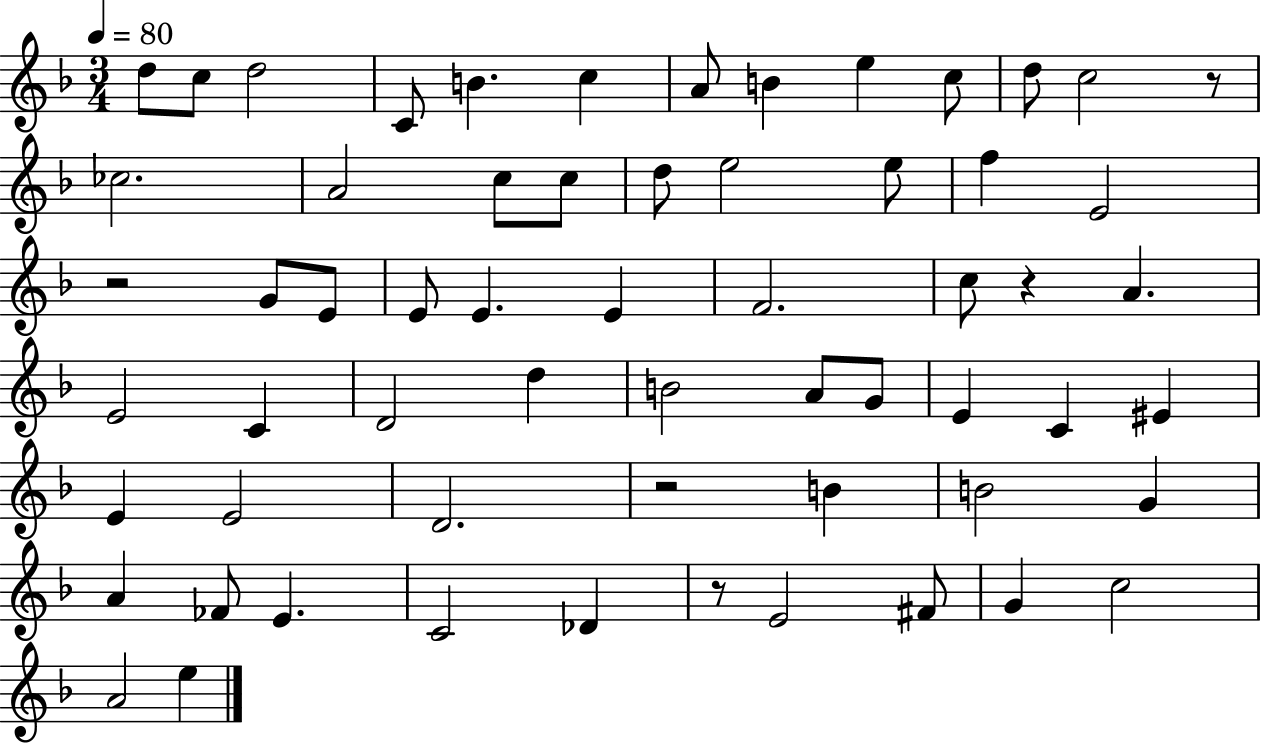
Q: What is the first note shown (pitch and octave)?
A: D5